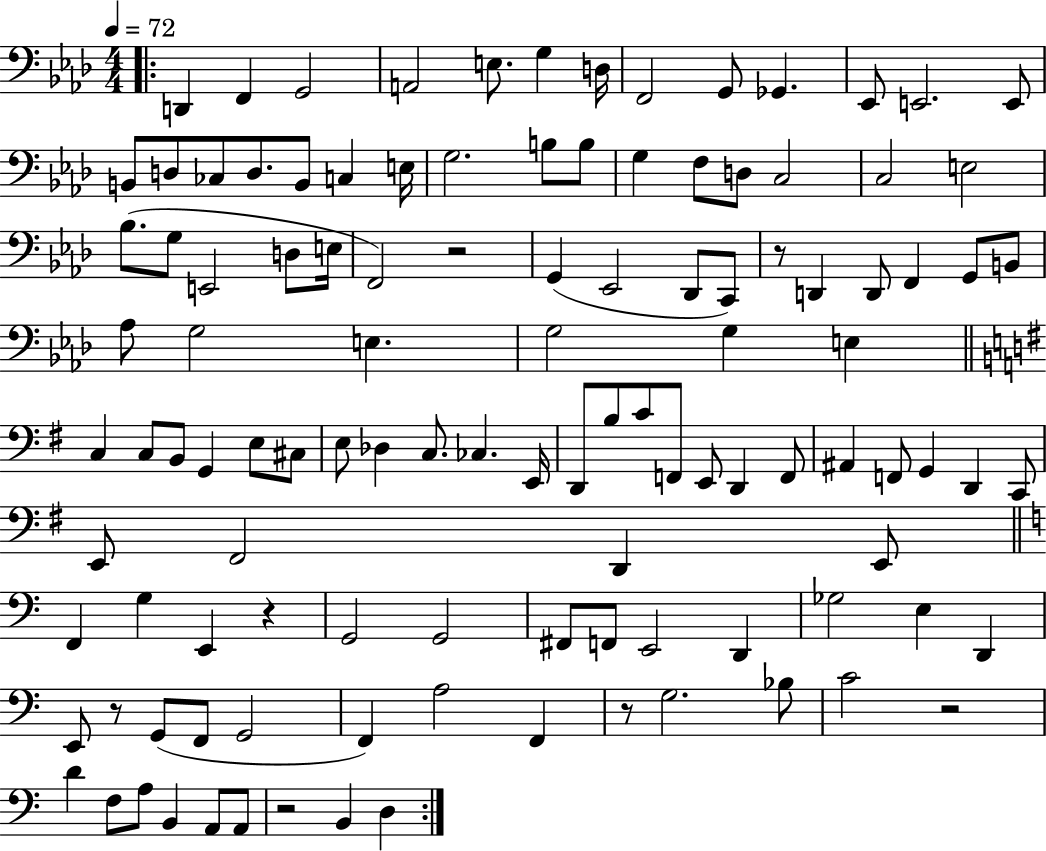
X:1
T:
M:4/4
L:1/8
Q:1/4=72
K:Ab clef=bass
|: =D,,2 F,,2 G,,4 | =A,,4 =E,3/2 G,2 =D,/2 | F,,4 G,, _G,,3 | E,, =E,,6 =E,, |
=B,, =D, _C, =D,3/2 =B,, =C,2 =E,/2 | G,6 =B, =B, | G,2 F, =D, C,4 | C,4 =E,4 |
(B,3/2 G, =E,,4 =D, =E,/2 | F,,4) z4 | (G,,2 E,,4 D,, C,,) | z =D,,2 =D,, F,,2 G,, =B,, |
A, G,4 =E,3 | G,4 G,2 =E,2 ||
K:Em clef=bass
C,2 C, B,, G,,2 E, ^C, | E, _D,2 C,3/2 _C,3 E,,/2 | D,, B, C =F,, E,, D,,2 =F,, | ^A,,2 =F,, G,,2 D,,2 C,, |
E,, F,,4 D,,2 E,, ||
K:C clef=bass
F,,2 G,2 E,,2 z2 | G,,4 G,,4 | ^F,, =F,, E,,4 D,,2 | _G,4 E,2 D,,2 |
E,, z (G,, F,, G,,4 | F,,2) A,4 F,,2 | z G,6 _B, | C4 z4 |
D2 F, A, B,,2 A,, A,, | z4 B,,2 D,2 :|